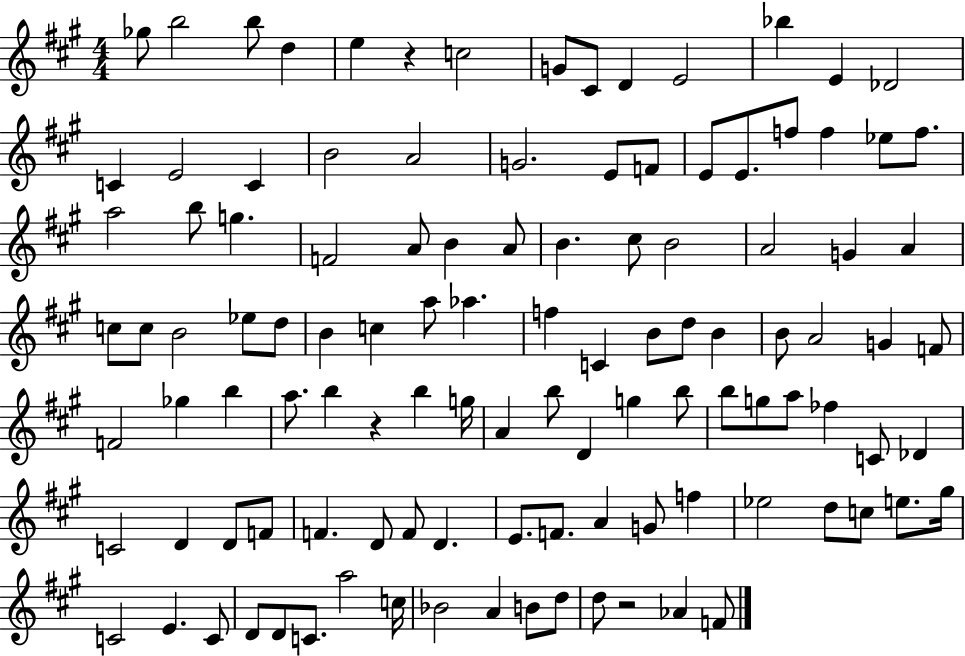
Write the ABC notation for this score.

X:1
T:
M:4/4
L:1/8
K:A
_g b4 b d2 | e2 z2 =c4 | =G C D2 E4 | _b2 E2 _D4 |
=C2 E4 =C2 | B4 A4 | =G6 E =F | E E3/2 =f =f2 _e =f3/2 |
a4 b =g3 | =F4 A B2 A | B3 c B4 | A4 =G2 A2 |
=c =c B4 _e d | B2 =c2 a _a3 | =f2 =C2 B d B2 | B A4 =G2 =F |
=F4 _g2 b2 | a3/2 b2 z2 b2 =g/2 | A2 b D2 =g2 b | b =g a _f2 =C _D2 |
=C4 D2 D =F | =F3 D =F D3 | E3/2 =F3/2 A2 =G =f2 | _e4 d =c =e3/2 g/2 |
=C4 E3 =C | D D =C3/2 a4 =c/2 | _B4 A2 =B d | d z4 _A2 =F |]